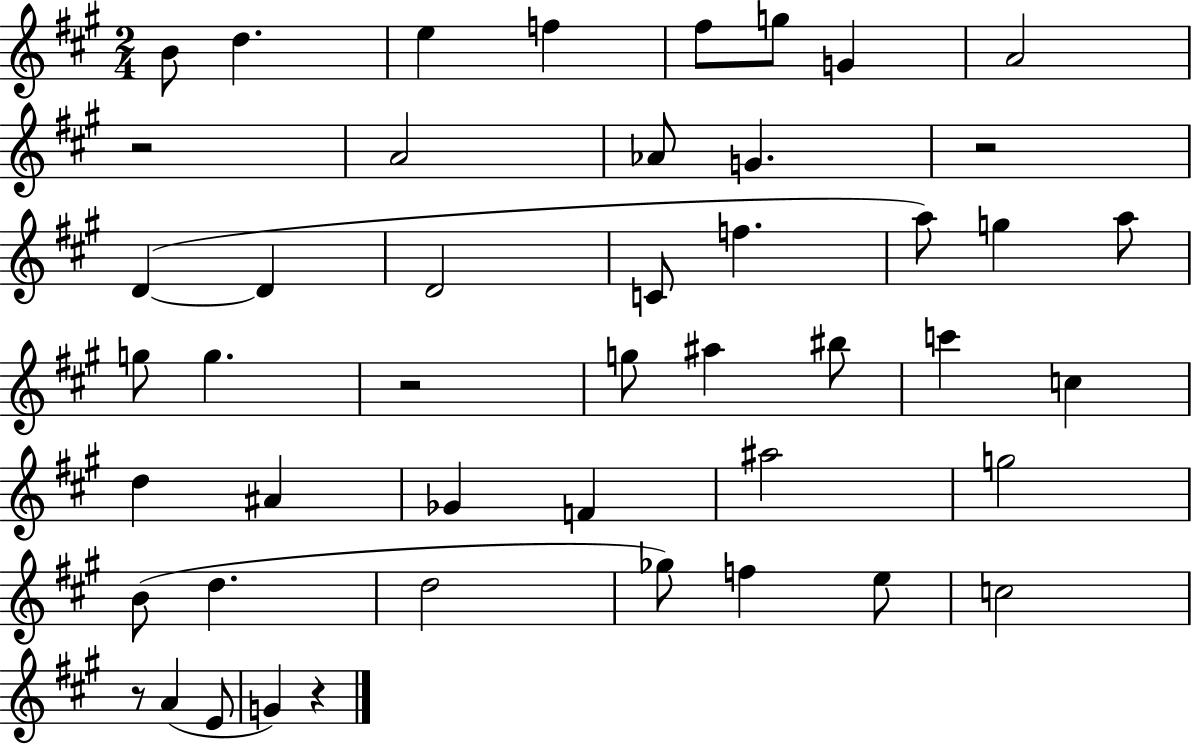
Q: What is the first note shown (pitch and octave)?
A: B4